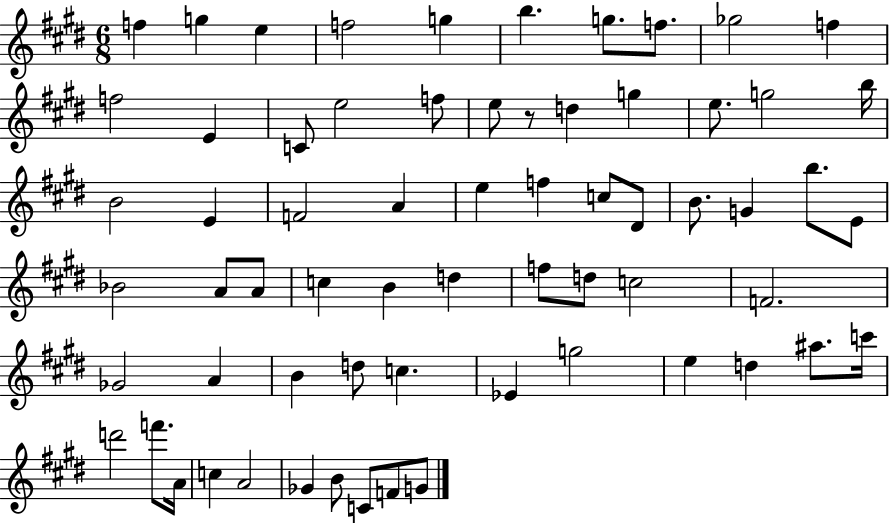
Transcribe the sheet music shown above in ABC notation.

X:1
T:
M:6/8
L:1/8
K:E
=f2 =g2 e2 | =f4 =g2 | b3 =g3/2 =f3/2 | _g4 =f2 |
=f4 E2 | =C e4 =f | e z =d2 =g2 | e3/2 =g4 b/2 |
B4 E2 | =F4 A2 | e2 =f2 =c D | B3/2 =G2 b3/2 E |
_B4 A A | =c2 B2 =d2 | =f =d =c4 | =F6 |
_G4 A2 | B2 =d =c3 | _E2 =g4 | e2 =d2 ^a3/2 =c'/2 |
=d'4 =f'3/2 A/2 | =c2 A4 | _G2 B =C =F =G |]